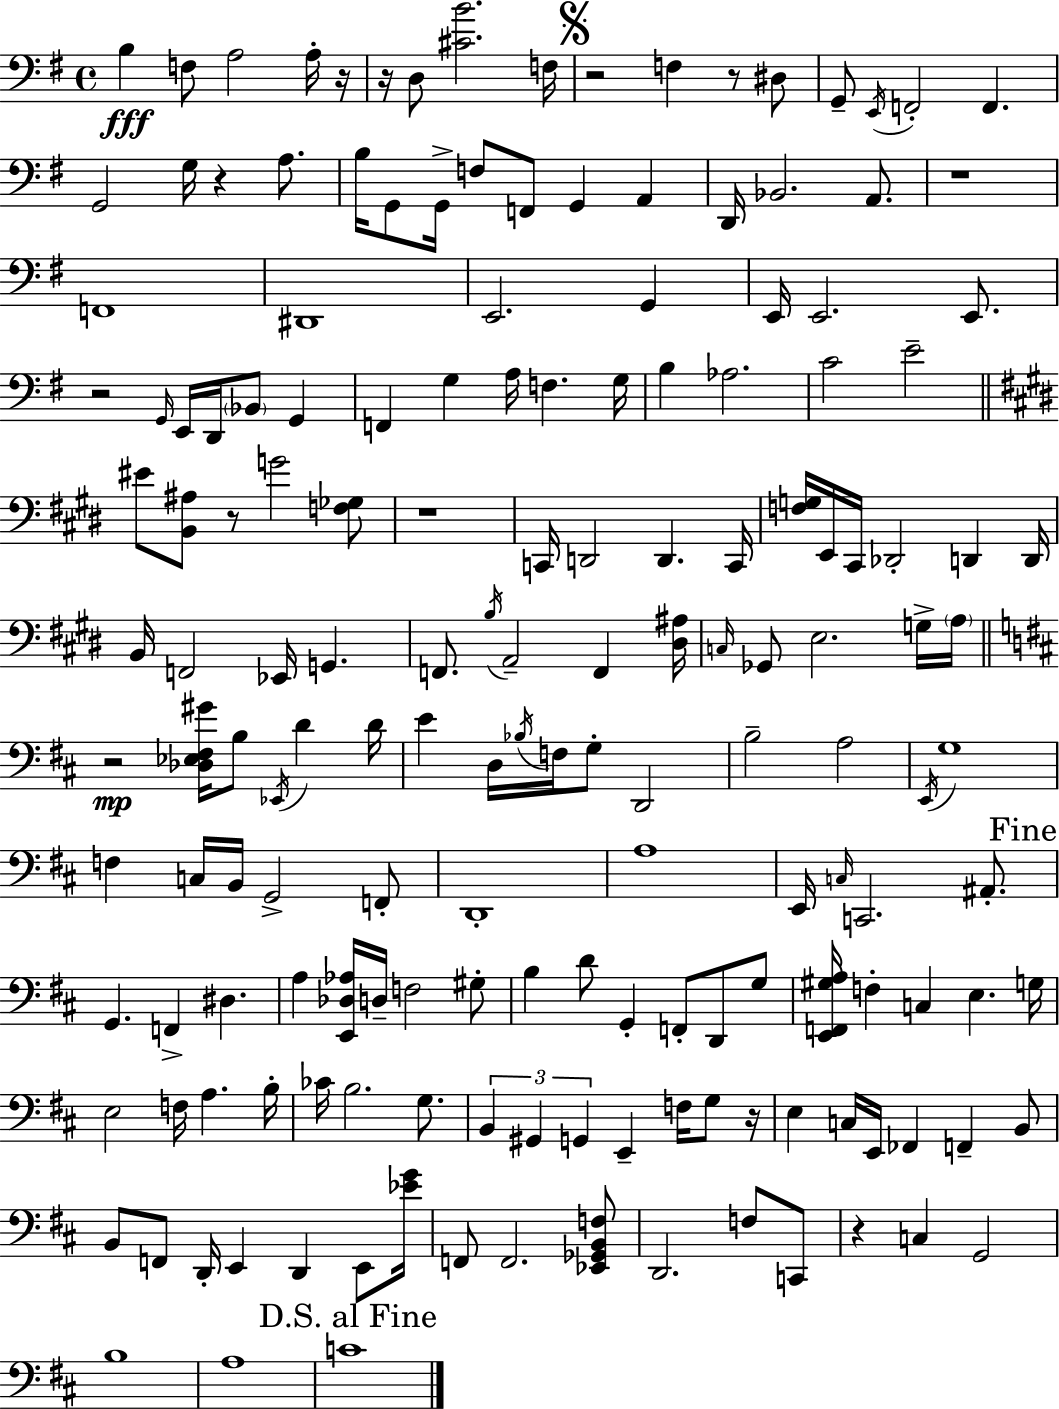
{
  \clef bass
  \time 4/4
  \defaultTimeSignature
  \key e \minor
  b4\fff f8 a2 a16-. r16 | r16 d8 <cis' b'>2. f16 | \mark \markup { \musicglyph "scripts.segno" } r2 f4 r8 dis8 | g,8-- \acciaccatura { e,16 } f,2-. f,4. | \break g,2 g16 r4 a8. | b16 g,8 g,16-> f8 f,8 g,4 a,4 | d,16 bes,2. a,8. | r1 | \break f,1 | dis,1 | e,2. g,4 | e,16 e,2. e,8. | \break r2 \grace { g,16 } e,16 d,16 \parenthesize bes,8 g,4 | f,4 g4 a16 f4. g16 | b4 aes2. | c'2 e'2-- | \break \bar "||" \break \key e \major eis'8 <b, ais>8 r8 g'2 <f ges>8 | r1 | c,16 d,2 d,4. c,16 | <f g>16 e,16 cis,16 des,2-. d,4 d,16 | \break b,16 f,2 ees,16 g,4. | f,8. \acciaccatura { b16 } a,2-- f,4 <dis ais>16 | \grace { c16 } ges,8 e2. g16-> \parenthesize a16 | \bar "||" \break \key d \major r2\mp <des ees fis gis'>16 b8 \acciaccatura { ees,16 } d'4 d'16 | e'4 d16 \acciaccatura { bes16 } f16 g8-. d,2 | b2-- a2 | \acciaccatura { e,16 } g1 | \break f4 c16 b,16 g,2-> f,8-. | d,1-. | a1 | e,16 \grace { c16 } c,2. ais,8.-. | \break \once \override Score.RehearsalMark.break-visibility = #begin-of-line-invisible \once \override Score.RehearsalMark.self-alignment-X = #RIGHT \mark "Fine" g,4. f,4-> dis4. | a4 <e, des aes>16 d16-- f2 gis8-. | b4 d'8 g,4-. f,8-. d,8 g8 | <e, f, gis a>16 f4-. c4 e4. g16 | \break e2 f16 a4. b16-. | ces'16 b2. g8. | \tuplet 3/2 { b,4 gis,4 g,4 } e,4-- f16 g8 r16 | e4 c16 e,16 fes,4 f,4-- b,8 | \break b,8 f,8 d,16-. e,4 d,4 e,8 <ees' g'>16 | f,8 f,2. <ees, ges, b, f>8 | d,2. f8 c,8 | r4 c4 g,2 | \break b1 | a1 | c'1 | \once \override Score.RehearsalMark.break-visibility = #begin-of-line-invisible \once \override Score.RehearsalMark.self-alignment-X = #RIGHT \mark "D.S. al Fine" \bar "|."
}